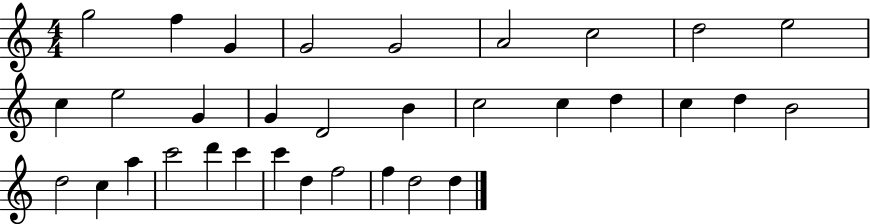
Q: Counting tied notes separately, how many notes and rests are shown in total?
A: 33